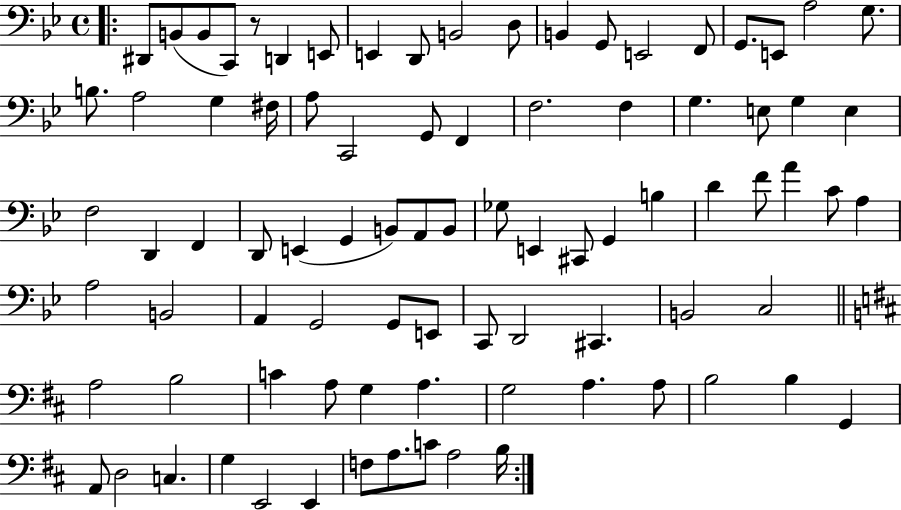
{
  \clef bass
  \time 4/4
  \defaultTimeSignature
  \key bes \major
  \repeat volta 2 { \bar ".|:" dis,8 b,8( b,8 c,8) r8 d,4 e,8 | e,4 d,8 b,2 d8 | b,4 g,8 e,2 f,8 | g,8. e,8 a2 g8. | \break b8. a2 g4 fis16 | a8 c,2 g,8 f,4 | f2. f4 | g4. e8 g4 e4 | \break f2 d,4 f,4 | d,8 e,4( g,4 b,8) a,8 b,8 | ges8 e,4 cis,8 g,4 b4 | d'4 f'8 a'4 c'8 a4 | \break a2 b,2 | a,4 g,2 g,8 e,8 | c,8 d,2 cis,4. | b,2 c2 | \break \bar "||" \break \key b \minor a2 b2 | c'4 a8 g4 a4. | g2 a4. a8 | b2 b4 g,4 | \break a,8 d2 c4. | g4 e,2 e,4 | f8 a8. c'8 a2 b16 | }
}